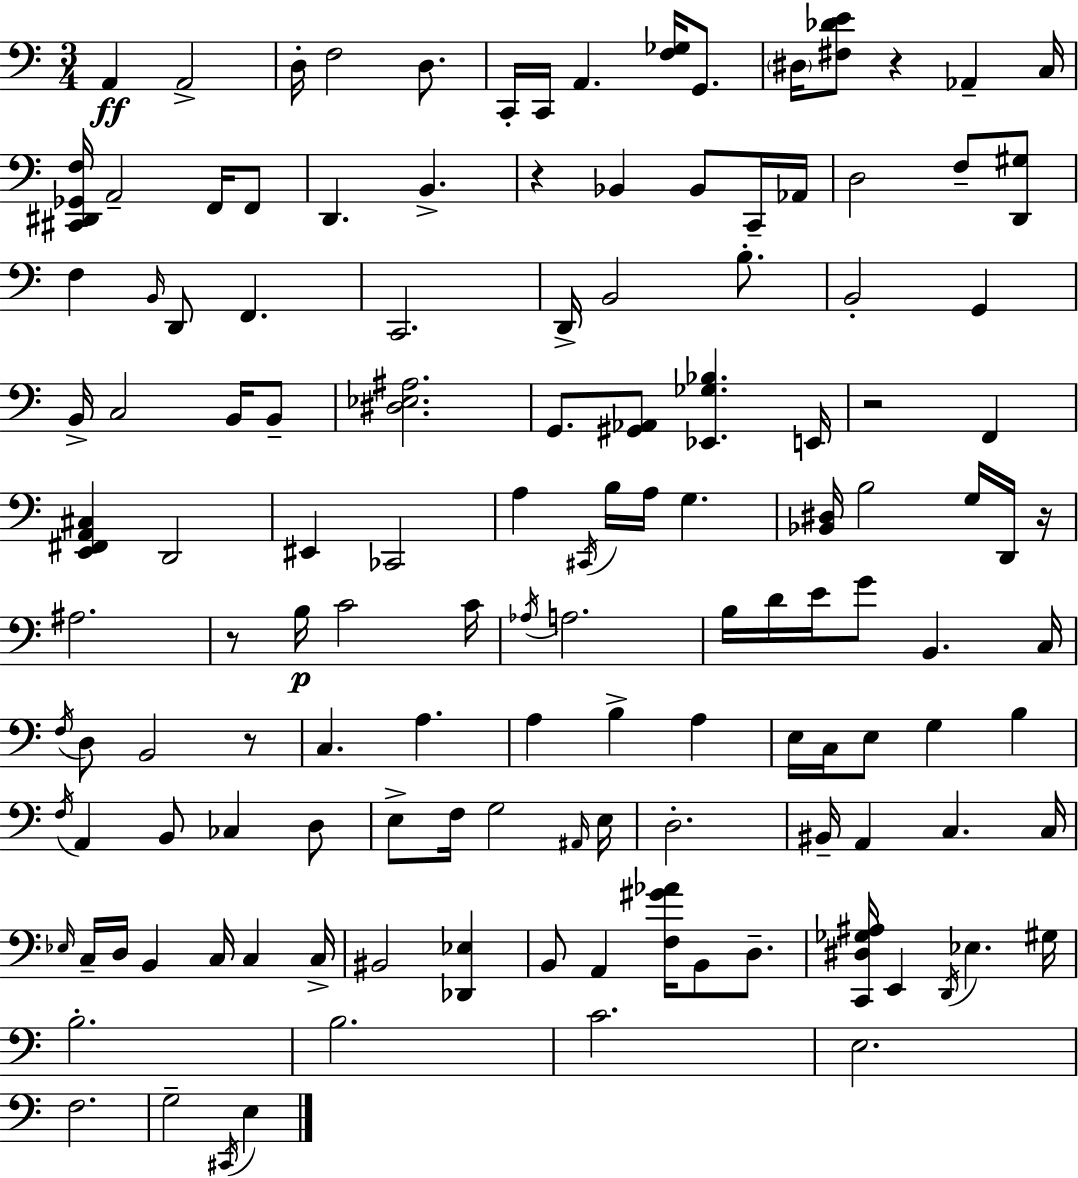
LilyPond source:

{
  \clef bass
  \numericTimeSignature
  \time 3/4
  \key a \minor
  a,4\ff a,2-> | d16-. f2 d8. | c,16-. c,16 a,4. <f ges>16 g,8. | \parenthesize dis16 <fis des' e'>8 r4 aes,4-- c16 | \break <cis, dis, ges, f>16 a,2-- f,16 f,8 | d,4. b,4.-> | r4 bes,4 bes,8 c,16-- aes,16 | d2 f8-- <d, gis>8 | \break f4 \grace { b,16 } d,8 f,4. | c,2. | d,16-> b,2 b8.-. | b,2-. g,4 | \break b,16-> c2 b,16 b,8-- | <dis ees ais>2. | g,8. <gis, aes,>8 <ees, ges bes>4. e,16 | r2 f,4 | \break <e, fis, a, cis>4 d,2 | eis,4 ces,2 | a4 \acciaccatura { cis,16 } b16 a16 g4. | <bes, dis>16 b2 g16 d,16 r16 | \break ais2. | r8 b16\p c'2 c'16 | \acciaccatura { aes16 } a2. | b16 d'16 e'16 g'8 b,4. c16 | \break \acciaccatura { f16 } d8 b,2 r8 | c4. a4. | a4 b4-> a4 | e16 c16 e8 g4 b4 | \break \acciaccatura { f16 } a,4 b,8 ces4 d8 | e8-> f16 g2 \grace { ais,16 } e16 | d2.-. | bis,16-- a,4 c4. c16 | \break \grace { ees16 } c16-- d16 b,4 c16 c4 c16-> | bis,2 <des, ees>4 | b,8 a,4 <f gis' aes'>16 b,8 d8.-- | <c, dis ges ais>16 e,4 \acciaccatura { d,16 } ees4. gis16 | \break b2.-. | b2. | c'2. | e2. | \break f2. | g2-- \acciaccatura { cis,16 } e4 | \bar "|."
}